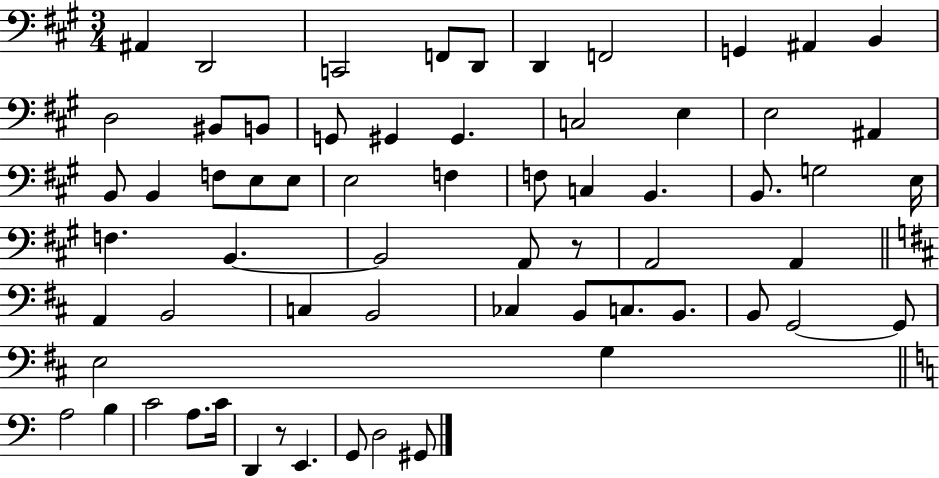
X:1
T:
M:3/4
L:1/8
K:A clef=bass
^A,,2 D,,4 | =C,,4 =F,, D,, | D,,2 =F,,4 | =G,,2 ^A,,2 B,,2 |
D,4 ^B,, =B,, | =G,, ^G,,2 ^G,,3 | =C,4 E,2 | E,4 ^A,,2 |
B,, B,,2 =F, E, E, | E,4 =F,2 | =F, =C,2 B,,3 | B,,3/2 =G,4 E,/2 |
=F,3 B,,3- | B,,4 A,, z | A,,4 A,,2 ||
K:D clef=bass
A,,2 B,,4 | =C,2 B,,4 | _C,2 B,, =C,3/2 B,,3/2 | B,, G,,4- G,, |
E,4 G,2 ||
K:C clef=bass
A,4 B,2 | C4 A,3/2 C/2 | D,,2 z E,,3 | G,, D,4 ^G,, |]